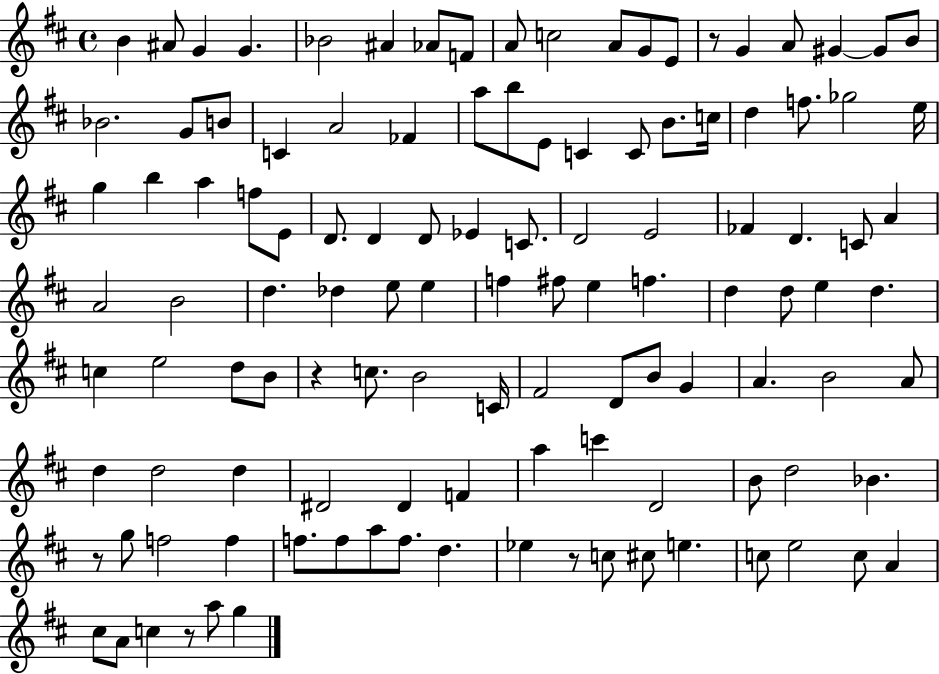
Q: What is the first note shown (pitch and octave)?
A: B4